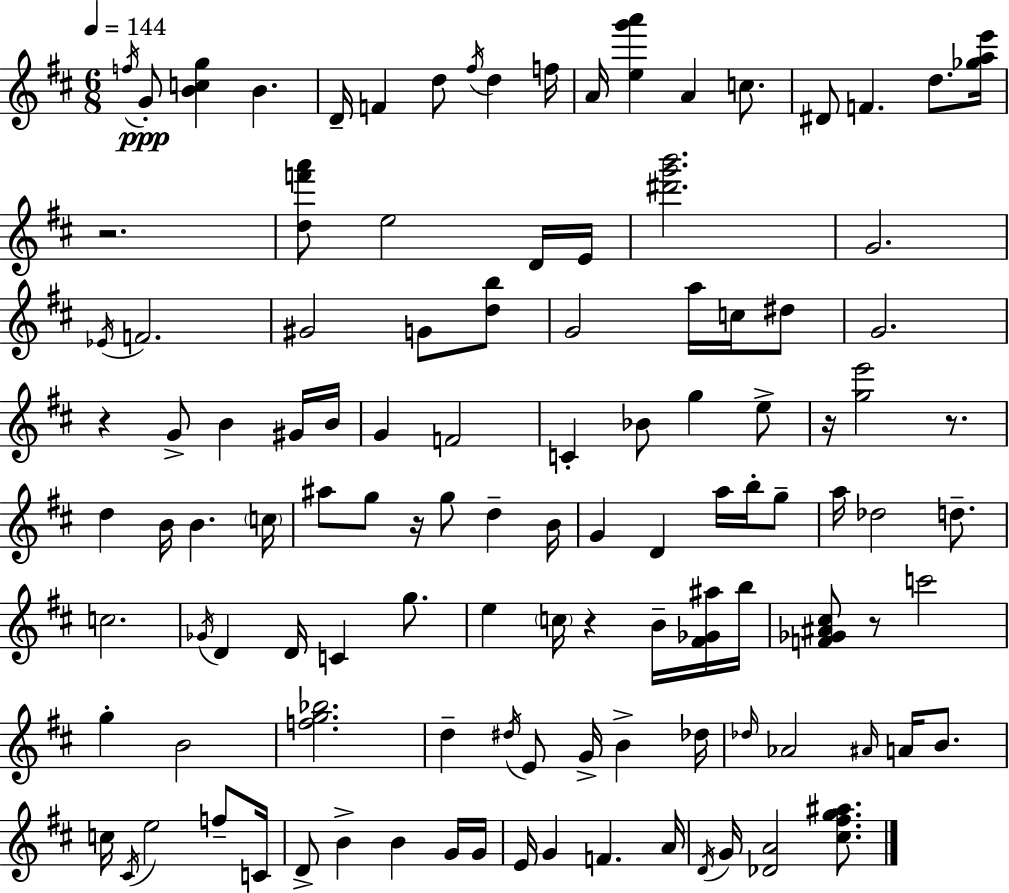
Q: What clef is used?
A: treble